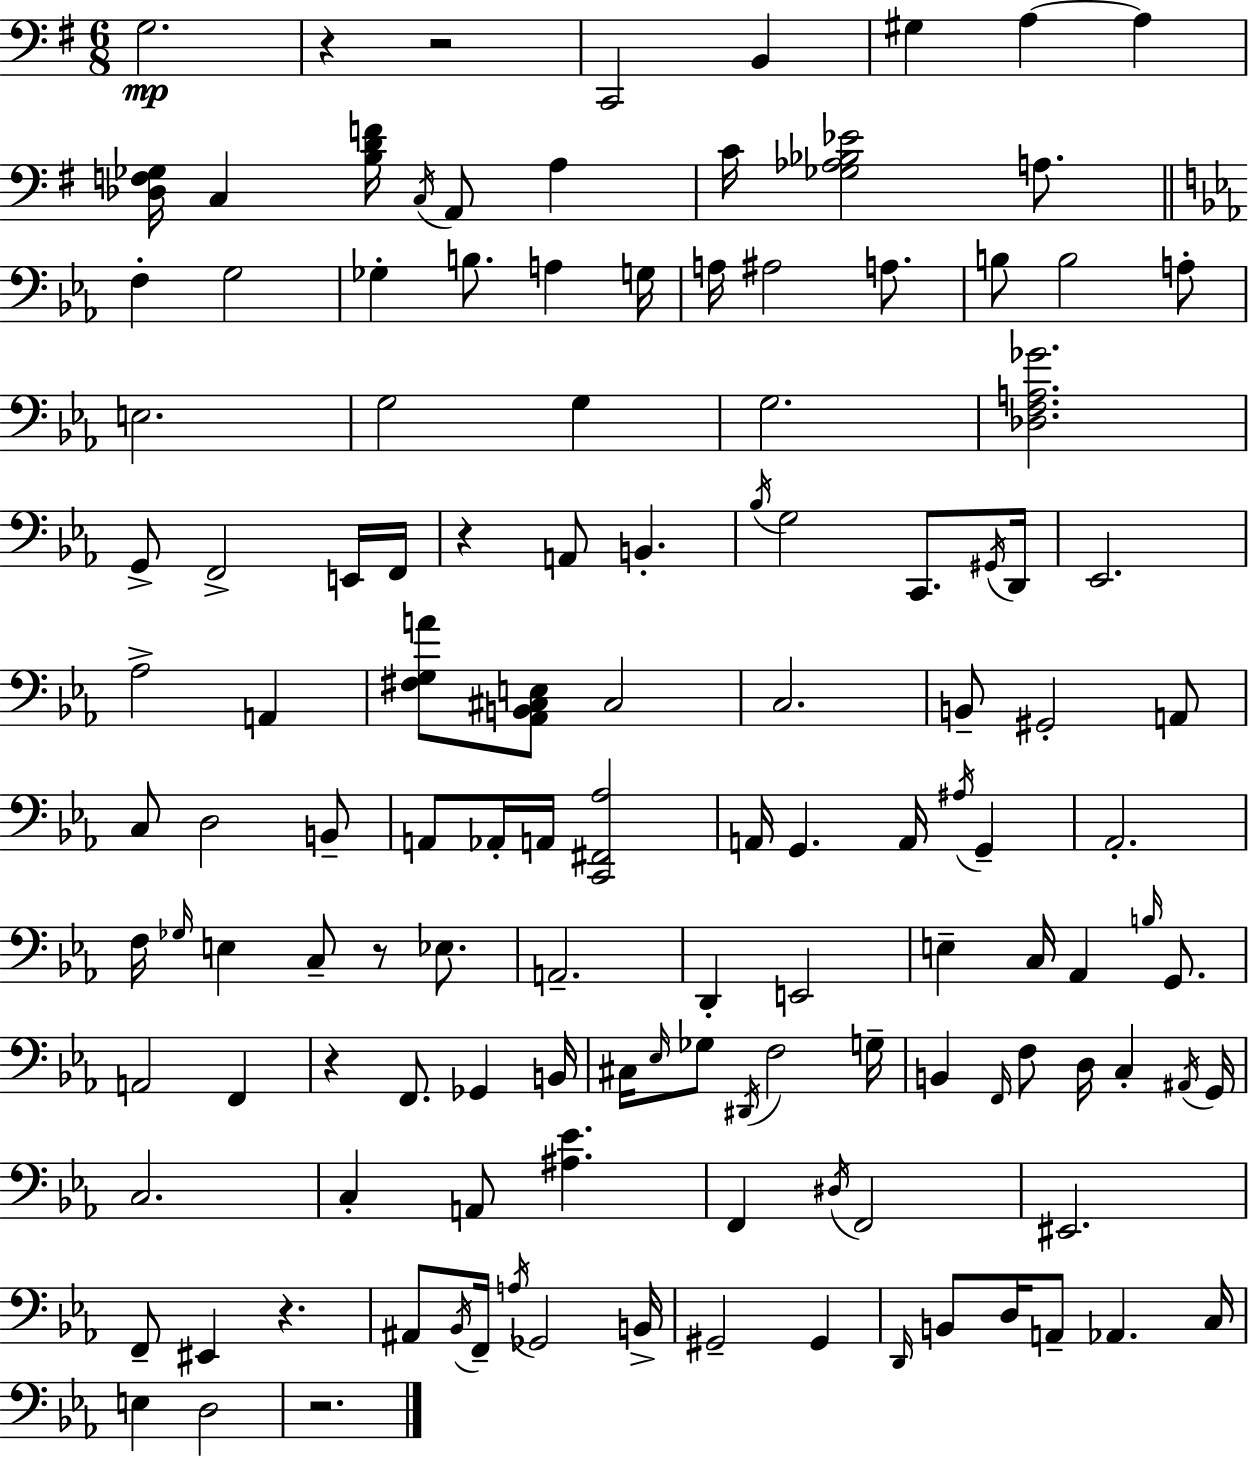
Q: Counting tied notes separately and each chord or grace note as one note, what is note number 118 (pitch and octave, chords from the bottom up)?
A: D3